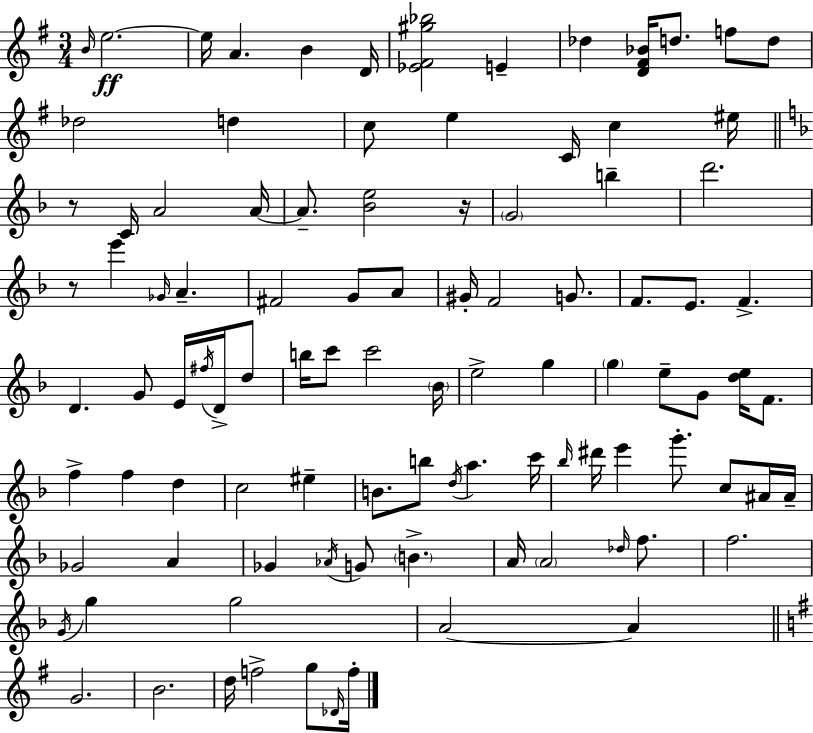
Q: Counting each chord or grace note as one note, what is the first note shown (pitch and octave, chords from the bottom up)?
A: B4